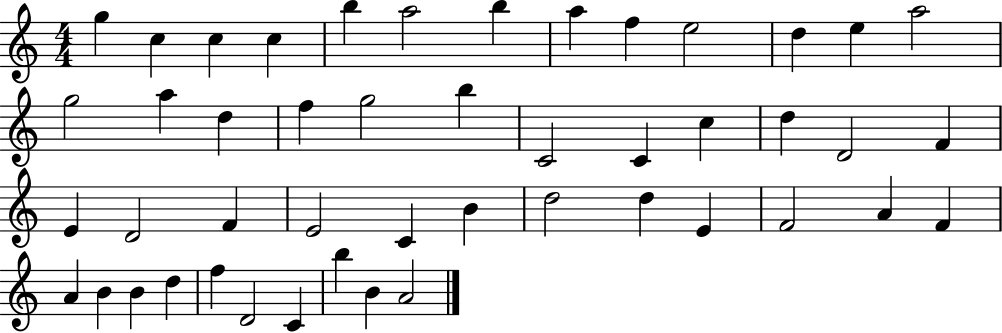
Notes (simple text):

G5/q C5/q C5/q C5/q B5/q A5/h B5/q A5/q F5/q E5/h D5/q E5/q A5/h G5/h A5/q D5/q F5/q G5/h B5/q C4/h C4/q C5/q D5/q D4/h F4/q E4/q D4/h F4/q E4/h C4/q B4/q D5/h D5/q E4/q F4/h A4/q F4/q A4/q B4/q B4/q D5/q F5/q D4/h C4/q B5/q B4/q A4/h